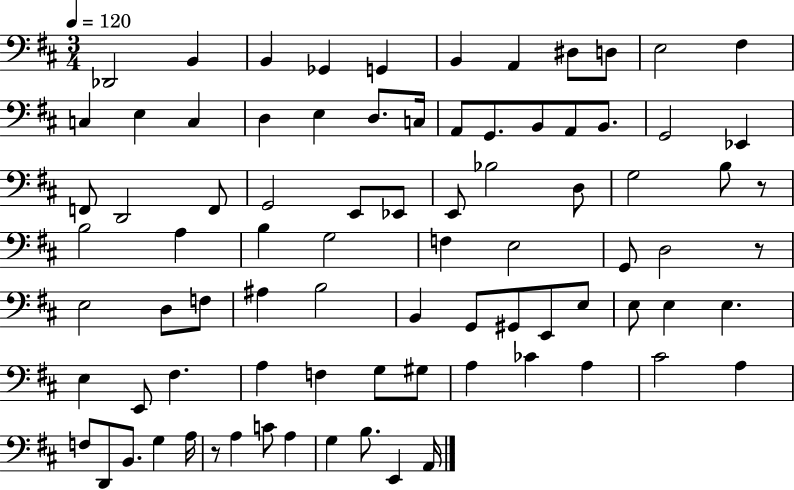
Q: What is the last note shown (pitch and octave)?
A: A2